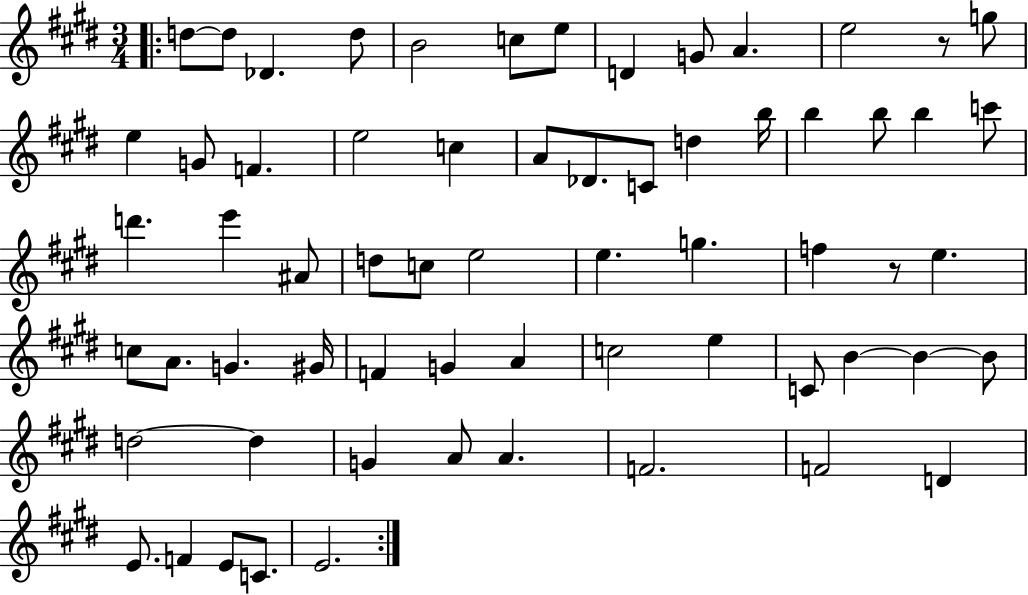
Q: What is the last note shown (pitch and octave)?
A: E4